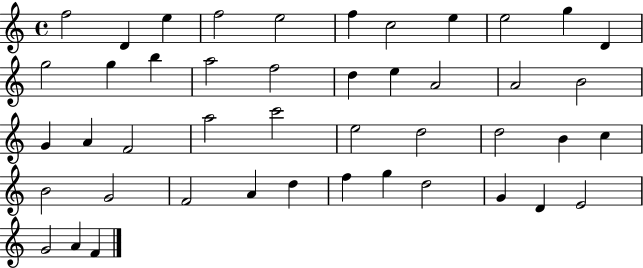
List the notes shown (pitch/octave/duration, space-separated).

F5/h D4/q E5/q F5/h E5/h F5/q C5/h E5/q E5/h G5/q D4/q G5/h G5/q B5/q A5/h F5/h D5/q E5/q A4/h A4/h B4/h G4/q A4/q F4/h A5/h C6/h E5/h D5/h D5/h B4/q C5/q B4/h G4/h F4/h A4/q D5/q F5/q G5/q D5/h G4/q D4/q E4/h G4/h A4/q F4/q